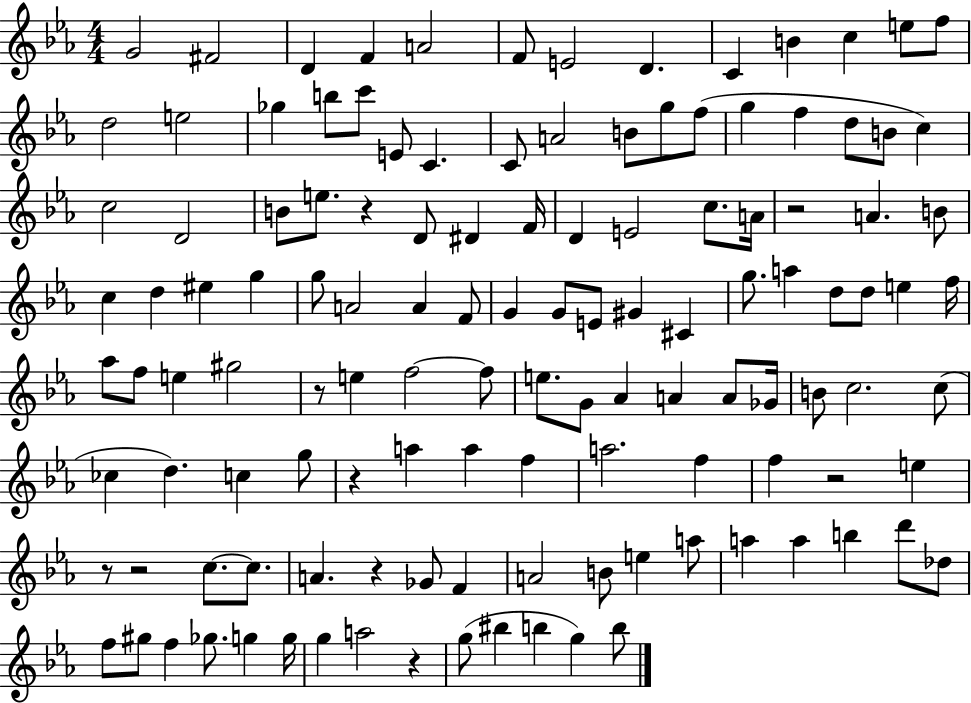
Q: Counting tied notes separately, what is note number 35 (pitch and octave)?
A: D4